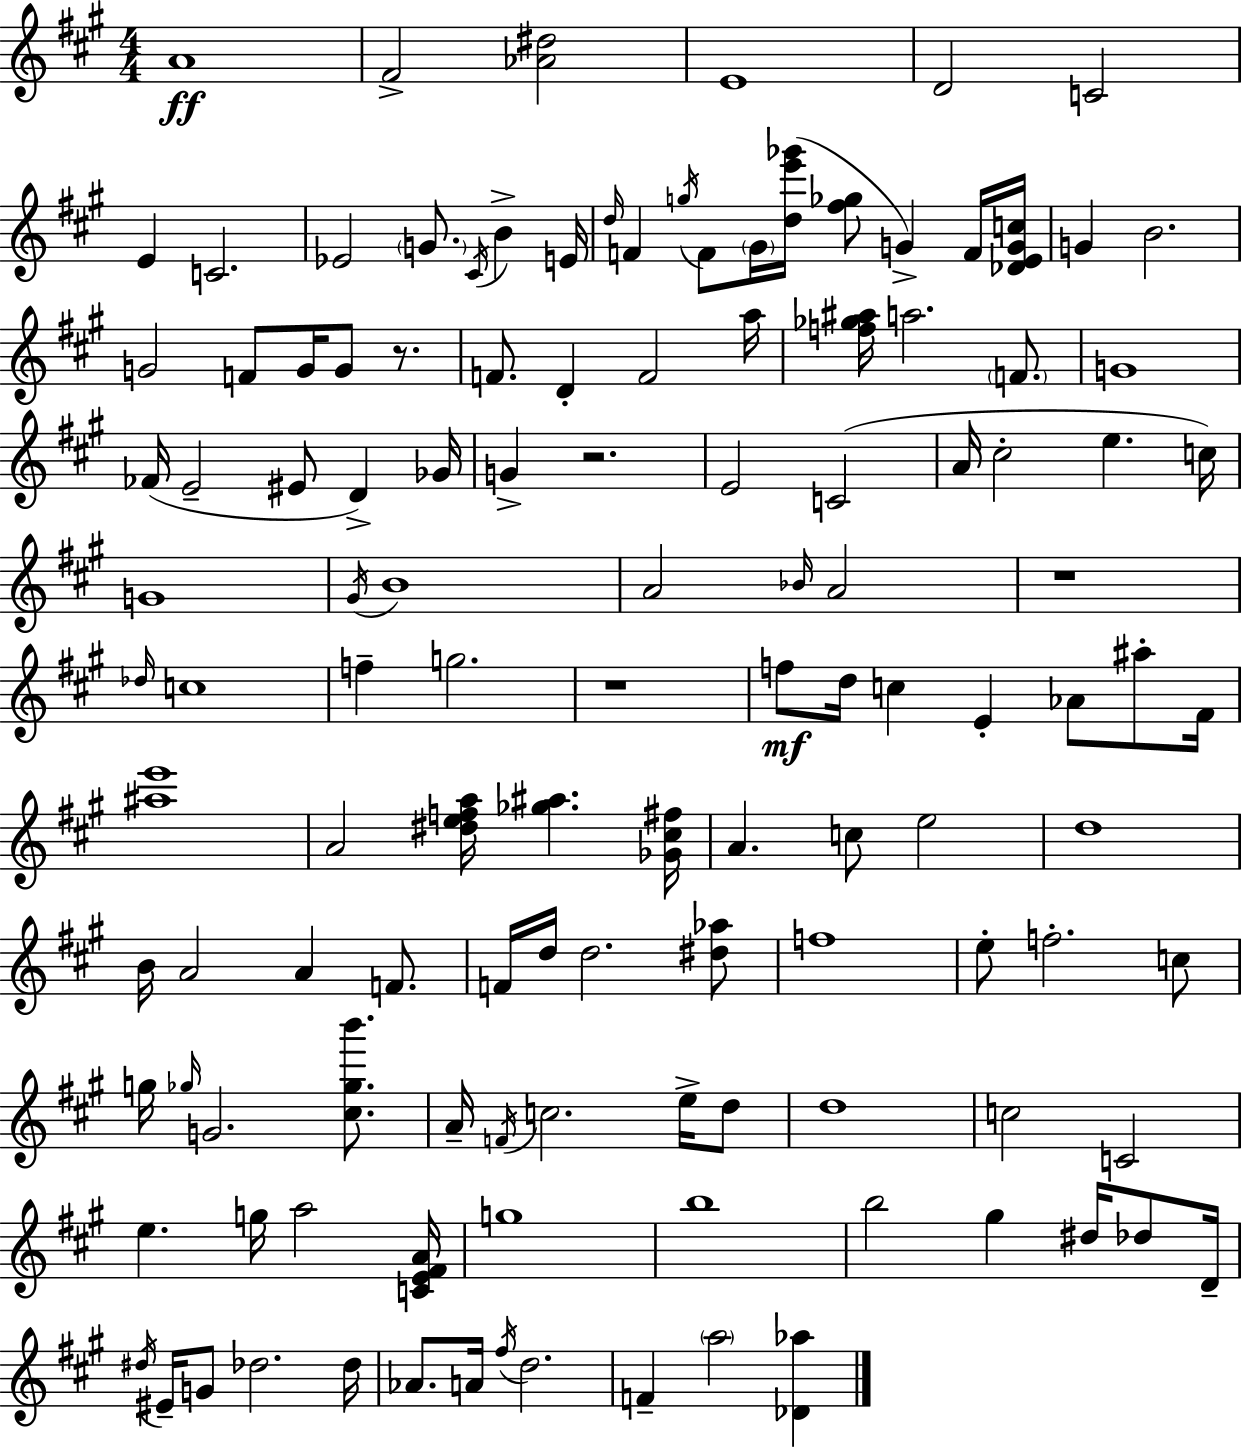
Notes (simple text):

A4/w F#4/h [Ab4,D#5]/h E4/w D4/h C4/h E4/q C4/h. Eb4/h G4/e. {C#4/s} B4/q E4/s {D5/s} F4/q {G5/s} F4/e G#4/s [D5,E6,Gb6]/s [F#5,Gb5]/e G4/q F4/s [Db4,E4,G4,C5]/s G4/q B4/h. G4/h F4/e G4/s G4/e R/e. F4/e. D4/q F4/h A5/s [F5,Gb5,A#5]/s A5/h. F4/e. G4/w Fb4/s E4/h E#4/e D4/q Gb4/s G4/q R/h. E4/h C4/h A4/s C#5/h E5/q. C5/s G4/w {G#4/s} B4/w A4/h {Bb4/s} A4/h R/w {Db5/s} C5/w F5/q G5/h. R/w F5/e D5/s C5/q E4/q Ab4/e A#5/e F#4/s [A#5,E6]/w A4/h [D#5,E5,F5,A5]/s [Gb5,A#5]/q. [Gb4,C#5,F#5]/s A4/q. C5/e E5/h D5/w B4/s A4/h A4/q F4/e. F4/s D5/s D5/h. [D#5,Ab5]/e F5/w E5/e F5/h. C5/e G5/s {Gb5/s} G4/h. [C#5,Gb5,B6]/e. A4/s {F4/s} C5/h. E5/s D5/e D5/w C5/h C4/h E5/q. G5/s A5/h [C4,E4,F#4,A4]/s G5/w B5/w B5/h G#5/q D#5/s Db5/e D4/s {D#5/s} E#4/s G4/e Db5/h. Db5/s Ab4/e. A4/s {F#5/s} D5/h. F4/q A5/h [Db4,Ab5]/q